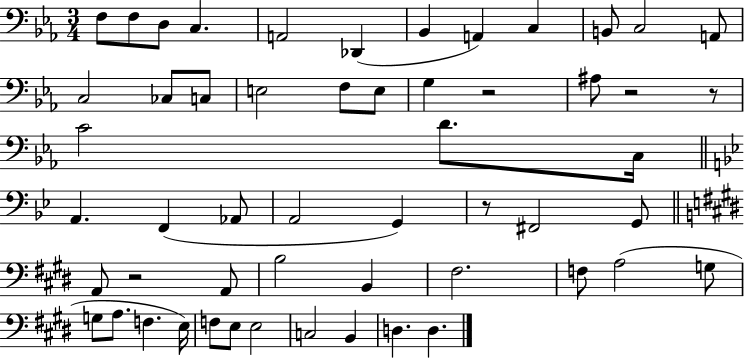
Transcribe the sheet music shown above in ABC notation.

X:1
T:
M:3/4
L:1/8
K:Eb clef=bass
F, F, D, C,3 | =A,,4 (_D,,2 | B,,2 =A,,2) C,2 | =B,, C,4 =A,, |
C,4 _C, =C, | =E,4 F, =E, | G,2 z4 | ^A, z4 z |
C4 D3/2 C,/2 ||
K:Gm clef=bass
A,,3 (F,,2 _A,, | A,,4 G,,2) | z ^F,,4 G,, ||
K:E clef=bass
A,, z4 A,, | B,4 B,,2 | F,6 | =F, (A,4 =G, |
=G, A,3/2 =F,3 E,/2) | =F, E, E,4 | =C,4 B,,2 | =D,3 =D,3 |]